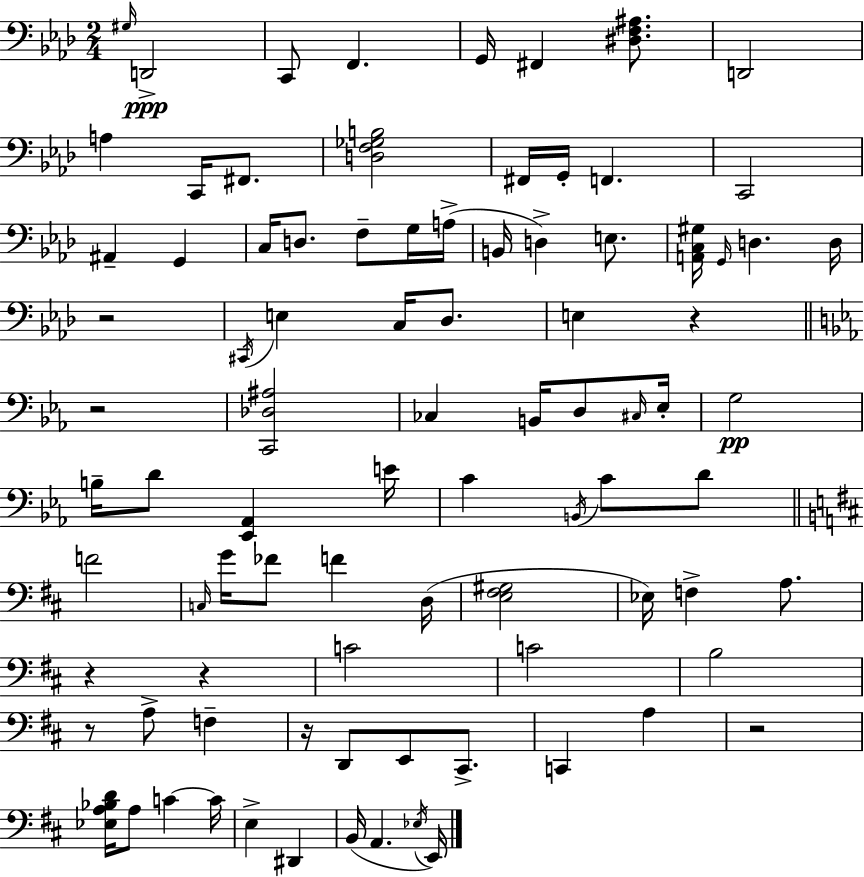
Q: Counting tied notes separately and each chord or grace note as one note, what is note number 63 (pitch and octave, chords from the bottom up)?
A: B3